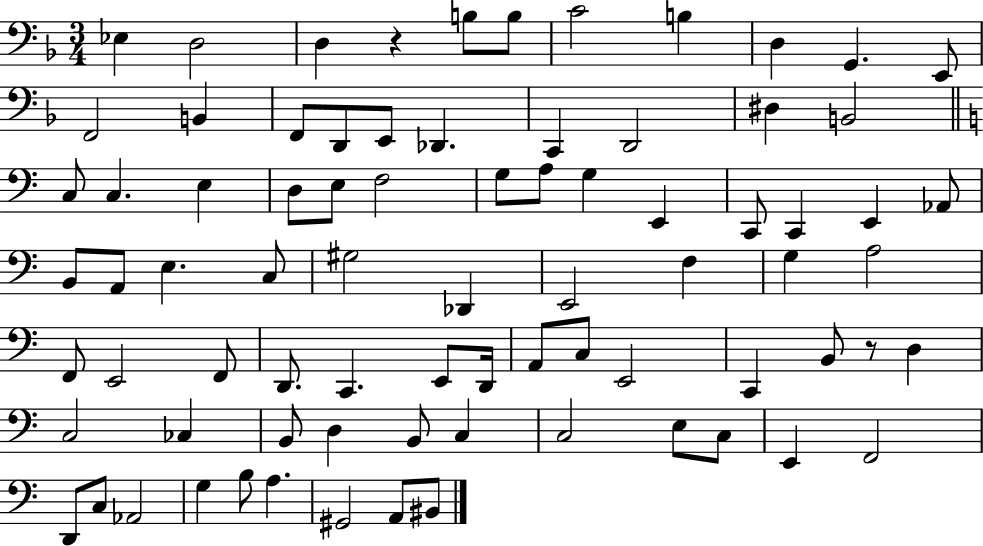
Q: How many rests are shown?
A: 2